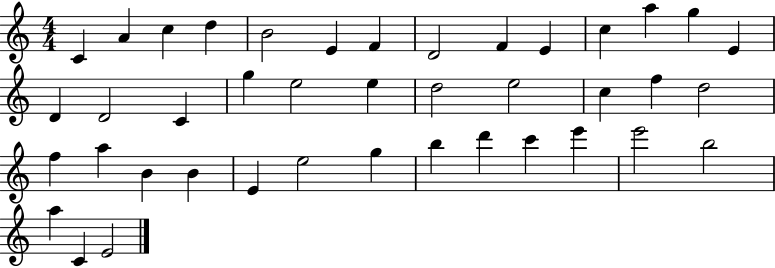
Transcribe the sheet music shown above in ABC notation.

X:1
T:
M:4/4
L:1/8
K:C
C2 A2 c2 d2 | B4 E2 F2 | D4 F2 E2 | c2 a2 g2 E2 |
D2 D4 C2 | g2 e4 e2 | d4 e4 | c2 f2 d4 |
f2 a2 B2 B2 | E2 e4 g2 | b2 d'2 c'2 e'2 | e'4 b4 |
a2 C2 E4 |]